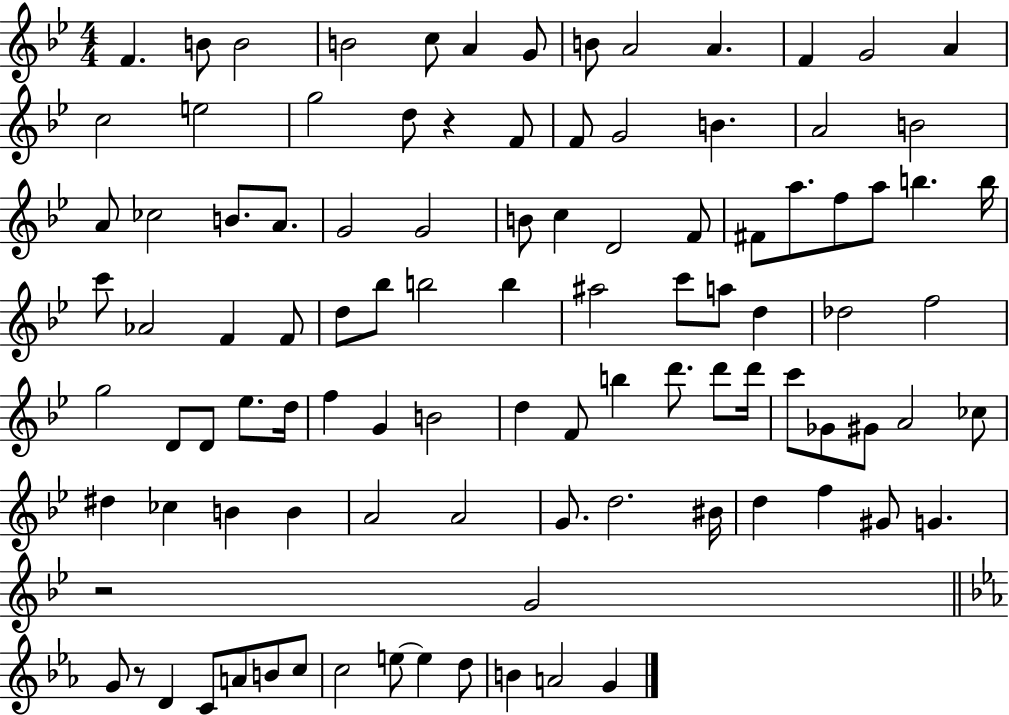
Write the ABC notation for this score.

X:1
T:
M:4/4
L:1/8
K:Bb
F3 =B =B4 | =B4 c A2 G | =B A4 A3 | F2 G4 A2 |
c4 =e4 | g4 d z2 F | F G4 =B3 | A4 =B4 |
A _c4 =B3/2 A3/2 | G4 G4 | =B c2 D4 F | ^F a3/2 =f a =b3 =b/2 |
c' _A4 F2 F | d b =b4 =b2 | ^a4 c' =a d2 | _d4 f4 |
g4 D D e3/2 d/2 | f2 G2 =B4 | d2 F =b2 d'3/2 d' d'/2 | c' _G ^G A4 _c |
^d2 _c2 =B2 =B2 | A4 A4 | G3/2 d6 ^B/2 | d2 f2 ^G =G3 |
z4 G4 ||
K:Cm
G z D2 C =A =B c | c4 =e- =e2 d | =B2 =A4 G2 |]